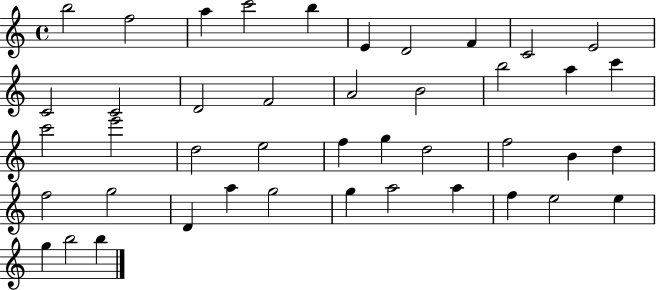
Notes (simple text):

B5/h F5/h A5/q C6/h B5/q E4/q D4/h F4/q C4/h E4/h C4/h C4/h D4/h F4/h A4/h B4/h B5/h A5/q C6/q C6/h E6/h D5/h E5/h F5/q G5/q D5/h F5/h B4/q D5/q F5/h G5/h D4/q A5/q G5/h G5/q A5/h A5/q F5/q E5/h E5/q G5/q B5/h B5/q